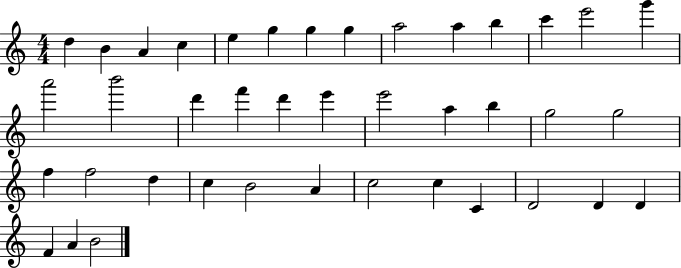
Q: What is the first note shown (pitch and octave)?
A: D5